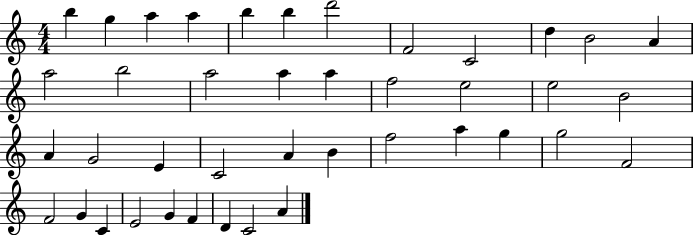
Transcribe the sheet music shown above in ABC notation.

X:1
T:
M:4/4
L:1/8
K:C
b2 g2 a2 a2 | b2 b2 d'4 | F4 C4 | d2 B4 A2 |
a4 b4 | a4 a2 a2 | f4 e4 | e4 B4 |
A2 G4 E2 | C4 A2 B2 | f4 a2 g2 | g4 F4 |
F4 G2 C2 | E4 G2 F2 | D2 C4 A2 |]